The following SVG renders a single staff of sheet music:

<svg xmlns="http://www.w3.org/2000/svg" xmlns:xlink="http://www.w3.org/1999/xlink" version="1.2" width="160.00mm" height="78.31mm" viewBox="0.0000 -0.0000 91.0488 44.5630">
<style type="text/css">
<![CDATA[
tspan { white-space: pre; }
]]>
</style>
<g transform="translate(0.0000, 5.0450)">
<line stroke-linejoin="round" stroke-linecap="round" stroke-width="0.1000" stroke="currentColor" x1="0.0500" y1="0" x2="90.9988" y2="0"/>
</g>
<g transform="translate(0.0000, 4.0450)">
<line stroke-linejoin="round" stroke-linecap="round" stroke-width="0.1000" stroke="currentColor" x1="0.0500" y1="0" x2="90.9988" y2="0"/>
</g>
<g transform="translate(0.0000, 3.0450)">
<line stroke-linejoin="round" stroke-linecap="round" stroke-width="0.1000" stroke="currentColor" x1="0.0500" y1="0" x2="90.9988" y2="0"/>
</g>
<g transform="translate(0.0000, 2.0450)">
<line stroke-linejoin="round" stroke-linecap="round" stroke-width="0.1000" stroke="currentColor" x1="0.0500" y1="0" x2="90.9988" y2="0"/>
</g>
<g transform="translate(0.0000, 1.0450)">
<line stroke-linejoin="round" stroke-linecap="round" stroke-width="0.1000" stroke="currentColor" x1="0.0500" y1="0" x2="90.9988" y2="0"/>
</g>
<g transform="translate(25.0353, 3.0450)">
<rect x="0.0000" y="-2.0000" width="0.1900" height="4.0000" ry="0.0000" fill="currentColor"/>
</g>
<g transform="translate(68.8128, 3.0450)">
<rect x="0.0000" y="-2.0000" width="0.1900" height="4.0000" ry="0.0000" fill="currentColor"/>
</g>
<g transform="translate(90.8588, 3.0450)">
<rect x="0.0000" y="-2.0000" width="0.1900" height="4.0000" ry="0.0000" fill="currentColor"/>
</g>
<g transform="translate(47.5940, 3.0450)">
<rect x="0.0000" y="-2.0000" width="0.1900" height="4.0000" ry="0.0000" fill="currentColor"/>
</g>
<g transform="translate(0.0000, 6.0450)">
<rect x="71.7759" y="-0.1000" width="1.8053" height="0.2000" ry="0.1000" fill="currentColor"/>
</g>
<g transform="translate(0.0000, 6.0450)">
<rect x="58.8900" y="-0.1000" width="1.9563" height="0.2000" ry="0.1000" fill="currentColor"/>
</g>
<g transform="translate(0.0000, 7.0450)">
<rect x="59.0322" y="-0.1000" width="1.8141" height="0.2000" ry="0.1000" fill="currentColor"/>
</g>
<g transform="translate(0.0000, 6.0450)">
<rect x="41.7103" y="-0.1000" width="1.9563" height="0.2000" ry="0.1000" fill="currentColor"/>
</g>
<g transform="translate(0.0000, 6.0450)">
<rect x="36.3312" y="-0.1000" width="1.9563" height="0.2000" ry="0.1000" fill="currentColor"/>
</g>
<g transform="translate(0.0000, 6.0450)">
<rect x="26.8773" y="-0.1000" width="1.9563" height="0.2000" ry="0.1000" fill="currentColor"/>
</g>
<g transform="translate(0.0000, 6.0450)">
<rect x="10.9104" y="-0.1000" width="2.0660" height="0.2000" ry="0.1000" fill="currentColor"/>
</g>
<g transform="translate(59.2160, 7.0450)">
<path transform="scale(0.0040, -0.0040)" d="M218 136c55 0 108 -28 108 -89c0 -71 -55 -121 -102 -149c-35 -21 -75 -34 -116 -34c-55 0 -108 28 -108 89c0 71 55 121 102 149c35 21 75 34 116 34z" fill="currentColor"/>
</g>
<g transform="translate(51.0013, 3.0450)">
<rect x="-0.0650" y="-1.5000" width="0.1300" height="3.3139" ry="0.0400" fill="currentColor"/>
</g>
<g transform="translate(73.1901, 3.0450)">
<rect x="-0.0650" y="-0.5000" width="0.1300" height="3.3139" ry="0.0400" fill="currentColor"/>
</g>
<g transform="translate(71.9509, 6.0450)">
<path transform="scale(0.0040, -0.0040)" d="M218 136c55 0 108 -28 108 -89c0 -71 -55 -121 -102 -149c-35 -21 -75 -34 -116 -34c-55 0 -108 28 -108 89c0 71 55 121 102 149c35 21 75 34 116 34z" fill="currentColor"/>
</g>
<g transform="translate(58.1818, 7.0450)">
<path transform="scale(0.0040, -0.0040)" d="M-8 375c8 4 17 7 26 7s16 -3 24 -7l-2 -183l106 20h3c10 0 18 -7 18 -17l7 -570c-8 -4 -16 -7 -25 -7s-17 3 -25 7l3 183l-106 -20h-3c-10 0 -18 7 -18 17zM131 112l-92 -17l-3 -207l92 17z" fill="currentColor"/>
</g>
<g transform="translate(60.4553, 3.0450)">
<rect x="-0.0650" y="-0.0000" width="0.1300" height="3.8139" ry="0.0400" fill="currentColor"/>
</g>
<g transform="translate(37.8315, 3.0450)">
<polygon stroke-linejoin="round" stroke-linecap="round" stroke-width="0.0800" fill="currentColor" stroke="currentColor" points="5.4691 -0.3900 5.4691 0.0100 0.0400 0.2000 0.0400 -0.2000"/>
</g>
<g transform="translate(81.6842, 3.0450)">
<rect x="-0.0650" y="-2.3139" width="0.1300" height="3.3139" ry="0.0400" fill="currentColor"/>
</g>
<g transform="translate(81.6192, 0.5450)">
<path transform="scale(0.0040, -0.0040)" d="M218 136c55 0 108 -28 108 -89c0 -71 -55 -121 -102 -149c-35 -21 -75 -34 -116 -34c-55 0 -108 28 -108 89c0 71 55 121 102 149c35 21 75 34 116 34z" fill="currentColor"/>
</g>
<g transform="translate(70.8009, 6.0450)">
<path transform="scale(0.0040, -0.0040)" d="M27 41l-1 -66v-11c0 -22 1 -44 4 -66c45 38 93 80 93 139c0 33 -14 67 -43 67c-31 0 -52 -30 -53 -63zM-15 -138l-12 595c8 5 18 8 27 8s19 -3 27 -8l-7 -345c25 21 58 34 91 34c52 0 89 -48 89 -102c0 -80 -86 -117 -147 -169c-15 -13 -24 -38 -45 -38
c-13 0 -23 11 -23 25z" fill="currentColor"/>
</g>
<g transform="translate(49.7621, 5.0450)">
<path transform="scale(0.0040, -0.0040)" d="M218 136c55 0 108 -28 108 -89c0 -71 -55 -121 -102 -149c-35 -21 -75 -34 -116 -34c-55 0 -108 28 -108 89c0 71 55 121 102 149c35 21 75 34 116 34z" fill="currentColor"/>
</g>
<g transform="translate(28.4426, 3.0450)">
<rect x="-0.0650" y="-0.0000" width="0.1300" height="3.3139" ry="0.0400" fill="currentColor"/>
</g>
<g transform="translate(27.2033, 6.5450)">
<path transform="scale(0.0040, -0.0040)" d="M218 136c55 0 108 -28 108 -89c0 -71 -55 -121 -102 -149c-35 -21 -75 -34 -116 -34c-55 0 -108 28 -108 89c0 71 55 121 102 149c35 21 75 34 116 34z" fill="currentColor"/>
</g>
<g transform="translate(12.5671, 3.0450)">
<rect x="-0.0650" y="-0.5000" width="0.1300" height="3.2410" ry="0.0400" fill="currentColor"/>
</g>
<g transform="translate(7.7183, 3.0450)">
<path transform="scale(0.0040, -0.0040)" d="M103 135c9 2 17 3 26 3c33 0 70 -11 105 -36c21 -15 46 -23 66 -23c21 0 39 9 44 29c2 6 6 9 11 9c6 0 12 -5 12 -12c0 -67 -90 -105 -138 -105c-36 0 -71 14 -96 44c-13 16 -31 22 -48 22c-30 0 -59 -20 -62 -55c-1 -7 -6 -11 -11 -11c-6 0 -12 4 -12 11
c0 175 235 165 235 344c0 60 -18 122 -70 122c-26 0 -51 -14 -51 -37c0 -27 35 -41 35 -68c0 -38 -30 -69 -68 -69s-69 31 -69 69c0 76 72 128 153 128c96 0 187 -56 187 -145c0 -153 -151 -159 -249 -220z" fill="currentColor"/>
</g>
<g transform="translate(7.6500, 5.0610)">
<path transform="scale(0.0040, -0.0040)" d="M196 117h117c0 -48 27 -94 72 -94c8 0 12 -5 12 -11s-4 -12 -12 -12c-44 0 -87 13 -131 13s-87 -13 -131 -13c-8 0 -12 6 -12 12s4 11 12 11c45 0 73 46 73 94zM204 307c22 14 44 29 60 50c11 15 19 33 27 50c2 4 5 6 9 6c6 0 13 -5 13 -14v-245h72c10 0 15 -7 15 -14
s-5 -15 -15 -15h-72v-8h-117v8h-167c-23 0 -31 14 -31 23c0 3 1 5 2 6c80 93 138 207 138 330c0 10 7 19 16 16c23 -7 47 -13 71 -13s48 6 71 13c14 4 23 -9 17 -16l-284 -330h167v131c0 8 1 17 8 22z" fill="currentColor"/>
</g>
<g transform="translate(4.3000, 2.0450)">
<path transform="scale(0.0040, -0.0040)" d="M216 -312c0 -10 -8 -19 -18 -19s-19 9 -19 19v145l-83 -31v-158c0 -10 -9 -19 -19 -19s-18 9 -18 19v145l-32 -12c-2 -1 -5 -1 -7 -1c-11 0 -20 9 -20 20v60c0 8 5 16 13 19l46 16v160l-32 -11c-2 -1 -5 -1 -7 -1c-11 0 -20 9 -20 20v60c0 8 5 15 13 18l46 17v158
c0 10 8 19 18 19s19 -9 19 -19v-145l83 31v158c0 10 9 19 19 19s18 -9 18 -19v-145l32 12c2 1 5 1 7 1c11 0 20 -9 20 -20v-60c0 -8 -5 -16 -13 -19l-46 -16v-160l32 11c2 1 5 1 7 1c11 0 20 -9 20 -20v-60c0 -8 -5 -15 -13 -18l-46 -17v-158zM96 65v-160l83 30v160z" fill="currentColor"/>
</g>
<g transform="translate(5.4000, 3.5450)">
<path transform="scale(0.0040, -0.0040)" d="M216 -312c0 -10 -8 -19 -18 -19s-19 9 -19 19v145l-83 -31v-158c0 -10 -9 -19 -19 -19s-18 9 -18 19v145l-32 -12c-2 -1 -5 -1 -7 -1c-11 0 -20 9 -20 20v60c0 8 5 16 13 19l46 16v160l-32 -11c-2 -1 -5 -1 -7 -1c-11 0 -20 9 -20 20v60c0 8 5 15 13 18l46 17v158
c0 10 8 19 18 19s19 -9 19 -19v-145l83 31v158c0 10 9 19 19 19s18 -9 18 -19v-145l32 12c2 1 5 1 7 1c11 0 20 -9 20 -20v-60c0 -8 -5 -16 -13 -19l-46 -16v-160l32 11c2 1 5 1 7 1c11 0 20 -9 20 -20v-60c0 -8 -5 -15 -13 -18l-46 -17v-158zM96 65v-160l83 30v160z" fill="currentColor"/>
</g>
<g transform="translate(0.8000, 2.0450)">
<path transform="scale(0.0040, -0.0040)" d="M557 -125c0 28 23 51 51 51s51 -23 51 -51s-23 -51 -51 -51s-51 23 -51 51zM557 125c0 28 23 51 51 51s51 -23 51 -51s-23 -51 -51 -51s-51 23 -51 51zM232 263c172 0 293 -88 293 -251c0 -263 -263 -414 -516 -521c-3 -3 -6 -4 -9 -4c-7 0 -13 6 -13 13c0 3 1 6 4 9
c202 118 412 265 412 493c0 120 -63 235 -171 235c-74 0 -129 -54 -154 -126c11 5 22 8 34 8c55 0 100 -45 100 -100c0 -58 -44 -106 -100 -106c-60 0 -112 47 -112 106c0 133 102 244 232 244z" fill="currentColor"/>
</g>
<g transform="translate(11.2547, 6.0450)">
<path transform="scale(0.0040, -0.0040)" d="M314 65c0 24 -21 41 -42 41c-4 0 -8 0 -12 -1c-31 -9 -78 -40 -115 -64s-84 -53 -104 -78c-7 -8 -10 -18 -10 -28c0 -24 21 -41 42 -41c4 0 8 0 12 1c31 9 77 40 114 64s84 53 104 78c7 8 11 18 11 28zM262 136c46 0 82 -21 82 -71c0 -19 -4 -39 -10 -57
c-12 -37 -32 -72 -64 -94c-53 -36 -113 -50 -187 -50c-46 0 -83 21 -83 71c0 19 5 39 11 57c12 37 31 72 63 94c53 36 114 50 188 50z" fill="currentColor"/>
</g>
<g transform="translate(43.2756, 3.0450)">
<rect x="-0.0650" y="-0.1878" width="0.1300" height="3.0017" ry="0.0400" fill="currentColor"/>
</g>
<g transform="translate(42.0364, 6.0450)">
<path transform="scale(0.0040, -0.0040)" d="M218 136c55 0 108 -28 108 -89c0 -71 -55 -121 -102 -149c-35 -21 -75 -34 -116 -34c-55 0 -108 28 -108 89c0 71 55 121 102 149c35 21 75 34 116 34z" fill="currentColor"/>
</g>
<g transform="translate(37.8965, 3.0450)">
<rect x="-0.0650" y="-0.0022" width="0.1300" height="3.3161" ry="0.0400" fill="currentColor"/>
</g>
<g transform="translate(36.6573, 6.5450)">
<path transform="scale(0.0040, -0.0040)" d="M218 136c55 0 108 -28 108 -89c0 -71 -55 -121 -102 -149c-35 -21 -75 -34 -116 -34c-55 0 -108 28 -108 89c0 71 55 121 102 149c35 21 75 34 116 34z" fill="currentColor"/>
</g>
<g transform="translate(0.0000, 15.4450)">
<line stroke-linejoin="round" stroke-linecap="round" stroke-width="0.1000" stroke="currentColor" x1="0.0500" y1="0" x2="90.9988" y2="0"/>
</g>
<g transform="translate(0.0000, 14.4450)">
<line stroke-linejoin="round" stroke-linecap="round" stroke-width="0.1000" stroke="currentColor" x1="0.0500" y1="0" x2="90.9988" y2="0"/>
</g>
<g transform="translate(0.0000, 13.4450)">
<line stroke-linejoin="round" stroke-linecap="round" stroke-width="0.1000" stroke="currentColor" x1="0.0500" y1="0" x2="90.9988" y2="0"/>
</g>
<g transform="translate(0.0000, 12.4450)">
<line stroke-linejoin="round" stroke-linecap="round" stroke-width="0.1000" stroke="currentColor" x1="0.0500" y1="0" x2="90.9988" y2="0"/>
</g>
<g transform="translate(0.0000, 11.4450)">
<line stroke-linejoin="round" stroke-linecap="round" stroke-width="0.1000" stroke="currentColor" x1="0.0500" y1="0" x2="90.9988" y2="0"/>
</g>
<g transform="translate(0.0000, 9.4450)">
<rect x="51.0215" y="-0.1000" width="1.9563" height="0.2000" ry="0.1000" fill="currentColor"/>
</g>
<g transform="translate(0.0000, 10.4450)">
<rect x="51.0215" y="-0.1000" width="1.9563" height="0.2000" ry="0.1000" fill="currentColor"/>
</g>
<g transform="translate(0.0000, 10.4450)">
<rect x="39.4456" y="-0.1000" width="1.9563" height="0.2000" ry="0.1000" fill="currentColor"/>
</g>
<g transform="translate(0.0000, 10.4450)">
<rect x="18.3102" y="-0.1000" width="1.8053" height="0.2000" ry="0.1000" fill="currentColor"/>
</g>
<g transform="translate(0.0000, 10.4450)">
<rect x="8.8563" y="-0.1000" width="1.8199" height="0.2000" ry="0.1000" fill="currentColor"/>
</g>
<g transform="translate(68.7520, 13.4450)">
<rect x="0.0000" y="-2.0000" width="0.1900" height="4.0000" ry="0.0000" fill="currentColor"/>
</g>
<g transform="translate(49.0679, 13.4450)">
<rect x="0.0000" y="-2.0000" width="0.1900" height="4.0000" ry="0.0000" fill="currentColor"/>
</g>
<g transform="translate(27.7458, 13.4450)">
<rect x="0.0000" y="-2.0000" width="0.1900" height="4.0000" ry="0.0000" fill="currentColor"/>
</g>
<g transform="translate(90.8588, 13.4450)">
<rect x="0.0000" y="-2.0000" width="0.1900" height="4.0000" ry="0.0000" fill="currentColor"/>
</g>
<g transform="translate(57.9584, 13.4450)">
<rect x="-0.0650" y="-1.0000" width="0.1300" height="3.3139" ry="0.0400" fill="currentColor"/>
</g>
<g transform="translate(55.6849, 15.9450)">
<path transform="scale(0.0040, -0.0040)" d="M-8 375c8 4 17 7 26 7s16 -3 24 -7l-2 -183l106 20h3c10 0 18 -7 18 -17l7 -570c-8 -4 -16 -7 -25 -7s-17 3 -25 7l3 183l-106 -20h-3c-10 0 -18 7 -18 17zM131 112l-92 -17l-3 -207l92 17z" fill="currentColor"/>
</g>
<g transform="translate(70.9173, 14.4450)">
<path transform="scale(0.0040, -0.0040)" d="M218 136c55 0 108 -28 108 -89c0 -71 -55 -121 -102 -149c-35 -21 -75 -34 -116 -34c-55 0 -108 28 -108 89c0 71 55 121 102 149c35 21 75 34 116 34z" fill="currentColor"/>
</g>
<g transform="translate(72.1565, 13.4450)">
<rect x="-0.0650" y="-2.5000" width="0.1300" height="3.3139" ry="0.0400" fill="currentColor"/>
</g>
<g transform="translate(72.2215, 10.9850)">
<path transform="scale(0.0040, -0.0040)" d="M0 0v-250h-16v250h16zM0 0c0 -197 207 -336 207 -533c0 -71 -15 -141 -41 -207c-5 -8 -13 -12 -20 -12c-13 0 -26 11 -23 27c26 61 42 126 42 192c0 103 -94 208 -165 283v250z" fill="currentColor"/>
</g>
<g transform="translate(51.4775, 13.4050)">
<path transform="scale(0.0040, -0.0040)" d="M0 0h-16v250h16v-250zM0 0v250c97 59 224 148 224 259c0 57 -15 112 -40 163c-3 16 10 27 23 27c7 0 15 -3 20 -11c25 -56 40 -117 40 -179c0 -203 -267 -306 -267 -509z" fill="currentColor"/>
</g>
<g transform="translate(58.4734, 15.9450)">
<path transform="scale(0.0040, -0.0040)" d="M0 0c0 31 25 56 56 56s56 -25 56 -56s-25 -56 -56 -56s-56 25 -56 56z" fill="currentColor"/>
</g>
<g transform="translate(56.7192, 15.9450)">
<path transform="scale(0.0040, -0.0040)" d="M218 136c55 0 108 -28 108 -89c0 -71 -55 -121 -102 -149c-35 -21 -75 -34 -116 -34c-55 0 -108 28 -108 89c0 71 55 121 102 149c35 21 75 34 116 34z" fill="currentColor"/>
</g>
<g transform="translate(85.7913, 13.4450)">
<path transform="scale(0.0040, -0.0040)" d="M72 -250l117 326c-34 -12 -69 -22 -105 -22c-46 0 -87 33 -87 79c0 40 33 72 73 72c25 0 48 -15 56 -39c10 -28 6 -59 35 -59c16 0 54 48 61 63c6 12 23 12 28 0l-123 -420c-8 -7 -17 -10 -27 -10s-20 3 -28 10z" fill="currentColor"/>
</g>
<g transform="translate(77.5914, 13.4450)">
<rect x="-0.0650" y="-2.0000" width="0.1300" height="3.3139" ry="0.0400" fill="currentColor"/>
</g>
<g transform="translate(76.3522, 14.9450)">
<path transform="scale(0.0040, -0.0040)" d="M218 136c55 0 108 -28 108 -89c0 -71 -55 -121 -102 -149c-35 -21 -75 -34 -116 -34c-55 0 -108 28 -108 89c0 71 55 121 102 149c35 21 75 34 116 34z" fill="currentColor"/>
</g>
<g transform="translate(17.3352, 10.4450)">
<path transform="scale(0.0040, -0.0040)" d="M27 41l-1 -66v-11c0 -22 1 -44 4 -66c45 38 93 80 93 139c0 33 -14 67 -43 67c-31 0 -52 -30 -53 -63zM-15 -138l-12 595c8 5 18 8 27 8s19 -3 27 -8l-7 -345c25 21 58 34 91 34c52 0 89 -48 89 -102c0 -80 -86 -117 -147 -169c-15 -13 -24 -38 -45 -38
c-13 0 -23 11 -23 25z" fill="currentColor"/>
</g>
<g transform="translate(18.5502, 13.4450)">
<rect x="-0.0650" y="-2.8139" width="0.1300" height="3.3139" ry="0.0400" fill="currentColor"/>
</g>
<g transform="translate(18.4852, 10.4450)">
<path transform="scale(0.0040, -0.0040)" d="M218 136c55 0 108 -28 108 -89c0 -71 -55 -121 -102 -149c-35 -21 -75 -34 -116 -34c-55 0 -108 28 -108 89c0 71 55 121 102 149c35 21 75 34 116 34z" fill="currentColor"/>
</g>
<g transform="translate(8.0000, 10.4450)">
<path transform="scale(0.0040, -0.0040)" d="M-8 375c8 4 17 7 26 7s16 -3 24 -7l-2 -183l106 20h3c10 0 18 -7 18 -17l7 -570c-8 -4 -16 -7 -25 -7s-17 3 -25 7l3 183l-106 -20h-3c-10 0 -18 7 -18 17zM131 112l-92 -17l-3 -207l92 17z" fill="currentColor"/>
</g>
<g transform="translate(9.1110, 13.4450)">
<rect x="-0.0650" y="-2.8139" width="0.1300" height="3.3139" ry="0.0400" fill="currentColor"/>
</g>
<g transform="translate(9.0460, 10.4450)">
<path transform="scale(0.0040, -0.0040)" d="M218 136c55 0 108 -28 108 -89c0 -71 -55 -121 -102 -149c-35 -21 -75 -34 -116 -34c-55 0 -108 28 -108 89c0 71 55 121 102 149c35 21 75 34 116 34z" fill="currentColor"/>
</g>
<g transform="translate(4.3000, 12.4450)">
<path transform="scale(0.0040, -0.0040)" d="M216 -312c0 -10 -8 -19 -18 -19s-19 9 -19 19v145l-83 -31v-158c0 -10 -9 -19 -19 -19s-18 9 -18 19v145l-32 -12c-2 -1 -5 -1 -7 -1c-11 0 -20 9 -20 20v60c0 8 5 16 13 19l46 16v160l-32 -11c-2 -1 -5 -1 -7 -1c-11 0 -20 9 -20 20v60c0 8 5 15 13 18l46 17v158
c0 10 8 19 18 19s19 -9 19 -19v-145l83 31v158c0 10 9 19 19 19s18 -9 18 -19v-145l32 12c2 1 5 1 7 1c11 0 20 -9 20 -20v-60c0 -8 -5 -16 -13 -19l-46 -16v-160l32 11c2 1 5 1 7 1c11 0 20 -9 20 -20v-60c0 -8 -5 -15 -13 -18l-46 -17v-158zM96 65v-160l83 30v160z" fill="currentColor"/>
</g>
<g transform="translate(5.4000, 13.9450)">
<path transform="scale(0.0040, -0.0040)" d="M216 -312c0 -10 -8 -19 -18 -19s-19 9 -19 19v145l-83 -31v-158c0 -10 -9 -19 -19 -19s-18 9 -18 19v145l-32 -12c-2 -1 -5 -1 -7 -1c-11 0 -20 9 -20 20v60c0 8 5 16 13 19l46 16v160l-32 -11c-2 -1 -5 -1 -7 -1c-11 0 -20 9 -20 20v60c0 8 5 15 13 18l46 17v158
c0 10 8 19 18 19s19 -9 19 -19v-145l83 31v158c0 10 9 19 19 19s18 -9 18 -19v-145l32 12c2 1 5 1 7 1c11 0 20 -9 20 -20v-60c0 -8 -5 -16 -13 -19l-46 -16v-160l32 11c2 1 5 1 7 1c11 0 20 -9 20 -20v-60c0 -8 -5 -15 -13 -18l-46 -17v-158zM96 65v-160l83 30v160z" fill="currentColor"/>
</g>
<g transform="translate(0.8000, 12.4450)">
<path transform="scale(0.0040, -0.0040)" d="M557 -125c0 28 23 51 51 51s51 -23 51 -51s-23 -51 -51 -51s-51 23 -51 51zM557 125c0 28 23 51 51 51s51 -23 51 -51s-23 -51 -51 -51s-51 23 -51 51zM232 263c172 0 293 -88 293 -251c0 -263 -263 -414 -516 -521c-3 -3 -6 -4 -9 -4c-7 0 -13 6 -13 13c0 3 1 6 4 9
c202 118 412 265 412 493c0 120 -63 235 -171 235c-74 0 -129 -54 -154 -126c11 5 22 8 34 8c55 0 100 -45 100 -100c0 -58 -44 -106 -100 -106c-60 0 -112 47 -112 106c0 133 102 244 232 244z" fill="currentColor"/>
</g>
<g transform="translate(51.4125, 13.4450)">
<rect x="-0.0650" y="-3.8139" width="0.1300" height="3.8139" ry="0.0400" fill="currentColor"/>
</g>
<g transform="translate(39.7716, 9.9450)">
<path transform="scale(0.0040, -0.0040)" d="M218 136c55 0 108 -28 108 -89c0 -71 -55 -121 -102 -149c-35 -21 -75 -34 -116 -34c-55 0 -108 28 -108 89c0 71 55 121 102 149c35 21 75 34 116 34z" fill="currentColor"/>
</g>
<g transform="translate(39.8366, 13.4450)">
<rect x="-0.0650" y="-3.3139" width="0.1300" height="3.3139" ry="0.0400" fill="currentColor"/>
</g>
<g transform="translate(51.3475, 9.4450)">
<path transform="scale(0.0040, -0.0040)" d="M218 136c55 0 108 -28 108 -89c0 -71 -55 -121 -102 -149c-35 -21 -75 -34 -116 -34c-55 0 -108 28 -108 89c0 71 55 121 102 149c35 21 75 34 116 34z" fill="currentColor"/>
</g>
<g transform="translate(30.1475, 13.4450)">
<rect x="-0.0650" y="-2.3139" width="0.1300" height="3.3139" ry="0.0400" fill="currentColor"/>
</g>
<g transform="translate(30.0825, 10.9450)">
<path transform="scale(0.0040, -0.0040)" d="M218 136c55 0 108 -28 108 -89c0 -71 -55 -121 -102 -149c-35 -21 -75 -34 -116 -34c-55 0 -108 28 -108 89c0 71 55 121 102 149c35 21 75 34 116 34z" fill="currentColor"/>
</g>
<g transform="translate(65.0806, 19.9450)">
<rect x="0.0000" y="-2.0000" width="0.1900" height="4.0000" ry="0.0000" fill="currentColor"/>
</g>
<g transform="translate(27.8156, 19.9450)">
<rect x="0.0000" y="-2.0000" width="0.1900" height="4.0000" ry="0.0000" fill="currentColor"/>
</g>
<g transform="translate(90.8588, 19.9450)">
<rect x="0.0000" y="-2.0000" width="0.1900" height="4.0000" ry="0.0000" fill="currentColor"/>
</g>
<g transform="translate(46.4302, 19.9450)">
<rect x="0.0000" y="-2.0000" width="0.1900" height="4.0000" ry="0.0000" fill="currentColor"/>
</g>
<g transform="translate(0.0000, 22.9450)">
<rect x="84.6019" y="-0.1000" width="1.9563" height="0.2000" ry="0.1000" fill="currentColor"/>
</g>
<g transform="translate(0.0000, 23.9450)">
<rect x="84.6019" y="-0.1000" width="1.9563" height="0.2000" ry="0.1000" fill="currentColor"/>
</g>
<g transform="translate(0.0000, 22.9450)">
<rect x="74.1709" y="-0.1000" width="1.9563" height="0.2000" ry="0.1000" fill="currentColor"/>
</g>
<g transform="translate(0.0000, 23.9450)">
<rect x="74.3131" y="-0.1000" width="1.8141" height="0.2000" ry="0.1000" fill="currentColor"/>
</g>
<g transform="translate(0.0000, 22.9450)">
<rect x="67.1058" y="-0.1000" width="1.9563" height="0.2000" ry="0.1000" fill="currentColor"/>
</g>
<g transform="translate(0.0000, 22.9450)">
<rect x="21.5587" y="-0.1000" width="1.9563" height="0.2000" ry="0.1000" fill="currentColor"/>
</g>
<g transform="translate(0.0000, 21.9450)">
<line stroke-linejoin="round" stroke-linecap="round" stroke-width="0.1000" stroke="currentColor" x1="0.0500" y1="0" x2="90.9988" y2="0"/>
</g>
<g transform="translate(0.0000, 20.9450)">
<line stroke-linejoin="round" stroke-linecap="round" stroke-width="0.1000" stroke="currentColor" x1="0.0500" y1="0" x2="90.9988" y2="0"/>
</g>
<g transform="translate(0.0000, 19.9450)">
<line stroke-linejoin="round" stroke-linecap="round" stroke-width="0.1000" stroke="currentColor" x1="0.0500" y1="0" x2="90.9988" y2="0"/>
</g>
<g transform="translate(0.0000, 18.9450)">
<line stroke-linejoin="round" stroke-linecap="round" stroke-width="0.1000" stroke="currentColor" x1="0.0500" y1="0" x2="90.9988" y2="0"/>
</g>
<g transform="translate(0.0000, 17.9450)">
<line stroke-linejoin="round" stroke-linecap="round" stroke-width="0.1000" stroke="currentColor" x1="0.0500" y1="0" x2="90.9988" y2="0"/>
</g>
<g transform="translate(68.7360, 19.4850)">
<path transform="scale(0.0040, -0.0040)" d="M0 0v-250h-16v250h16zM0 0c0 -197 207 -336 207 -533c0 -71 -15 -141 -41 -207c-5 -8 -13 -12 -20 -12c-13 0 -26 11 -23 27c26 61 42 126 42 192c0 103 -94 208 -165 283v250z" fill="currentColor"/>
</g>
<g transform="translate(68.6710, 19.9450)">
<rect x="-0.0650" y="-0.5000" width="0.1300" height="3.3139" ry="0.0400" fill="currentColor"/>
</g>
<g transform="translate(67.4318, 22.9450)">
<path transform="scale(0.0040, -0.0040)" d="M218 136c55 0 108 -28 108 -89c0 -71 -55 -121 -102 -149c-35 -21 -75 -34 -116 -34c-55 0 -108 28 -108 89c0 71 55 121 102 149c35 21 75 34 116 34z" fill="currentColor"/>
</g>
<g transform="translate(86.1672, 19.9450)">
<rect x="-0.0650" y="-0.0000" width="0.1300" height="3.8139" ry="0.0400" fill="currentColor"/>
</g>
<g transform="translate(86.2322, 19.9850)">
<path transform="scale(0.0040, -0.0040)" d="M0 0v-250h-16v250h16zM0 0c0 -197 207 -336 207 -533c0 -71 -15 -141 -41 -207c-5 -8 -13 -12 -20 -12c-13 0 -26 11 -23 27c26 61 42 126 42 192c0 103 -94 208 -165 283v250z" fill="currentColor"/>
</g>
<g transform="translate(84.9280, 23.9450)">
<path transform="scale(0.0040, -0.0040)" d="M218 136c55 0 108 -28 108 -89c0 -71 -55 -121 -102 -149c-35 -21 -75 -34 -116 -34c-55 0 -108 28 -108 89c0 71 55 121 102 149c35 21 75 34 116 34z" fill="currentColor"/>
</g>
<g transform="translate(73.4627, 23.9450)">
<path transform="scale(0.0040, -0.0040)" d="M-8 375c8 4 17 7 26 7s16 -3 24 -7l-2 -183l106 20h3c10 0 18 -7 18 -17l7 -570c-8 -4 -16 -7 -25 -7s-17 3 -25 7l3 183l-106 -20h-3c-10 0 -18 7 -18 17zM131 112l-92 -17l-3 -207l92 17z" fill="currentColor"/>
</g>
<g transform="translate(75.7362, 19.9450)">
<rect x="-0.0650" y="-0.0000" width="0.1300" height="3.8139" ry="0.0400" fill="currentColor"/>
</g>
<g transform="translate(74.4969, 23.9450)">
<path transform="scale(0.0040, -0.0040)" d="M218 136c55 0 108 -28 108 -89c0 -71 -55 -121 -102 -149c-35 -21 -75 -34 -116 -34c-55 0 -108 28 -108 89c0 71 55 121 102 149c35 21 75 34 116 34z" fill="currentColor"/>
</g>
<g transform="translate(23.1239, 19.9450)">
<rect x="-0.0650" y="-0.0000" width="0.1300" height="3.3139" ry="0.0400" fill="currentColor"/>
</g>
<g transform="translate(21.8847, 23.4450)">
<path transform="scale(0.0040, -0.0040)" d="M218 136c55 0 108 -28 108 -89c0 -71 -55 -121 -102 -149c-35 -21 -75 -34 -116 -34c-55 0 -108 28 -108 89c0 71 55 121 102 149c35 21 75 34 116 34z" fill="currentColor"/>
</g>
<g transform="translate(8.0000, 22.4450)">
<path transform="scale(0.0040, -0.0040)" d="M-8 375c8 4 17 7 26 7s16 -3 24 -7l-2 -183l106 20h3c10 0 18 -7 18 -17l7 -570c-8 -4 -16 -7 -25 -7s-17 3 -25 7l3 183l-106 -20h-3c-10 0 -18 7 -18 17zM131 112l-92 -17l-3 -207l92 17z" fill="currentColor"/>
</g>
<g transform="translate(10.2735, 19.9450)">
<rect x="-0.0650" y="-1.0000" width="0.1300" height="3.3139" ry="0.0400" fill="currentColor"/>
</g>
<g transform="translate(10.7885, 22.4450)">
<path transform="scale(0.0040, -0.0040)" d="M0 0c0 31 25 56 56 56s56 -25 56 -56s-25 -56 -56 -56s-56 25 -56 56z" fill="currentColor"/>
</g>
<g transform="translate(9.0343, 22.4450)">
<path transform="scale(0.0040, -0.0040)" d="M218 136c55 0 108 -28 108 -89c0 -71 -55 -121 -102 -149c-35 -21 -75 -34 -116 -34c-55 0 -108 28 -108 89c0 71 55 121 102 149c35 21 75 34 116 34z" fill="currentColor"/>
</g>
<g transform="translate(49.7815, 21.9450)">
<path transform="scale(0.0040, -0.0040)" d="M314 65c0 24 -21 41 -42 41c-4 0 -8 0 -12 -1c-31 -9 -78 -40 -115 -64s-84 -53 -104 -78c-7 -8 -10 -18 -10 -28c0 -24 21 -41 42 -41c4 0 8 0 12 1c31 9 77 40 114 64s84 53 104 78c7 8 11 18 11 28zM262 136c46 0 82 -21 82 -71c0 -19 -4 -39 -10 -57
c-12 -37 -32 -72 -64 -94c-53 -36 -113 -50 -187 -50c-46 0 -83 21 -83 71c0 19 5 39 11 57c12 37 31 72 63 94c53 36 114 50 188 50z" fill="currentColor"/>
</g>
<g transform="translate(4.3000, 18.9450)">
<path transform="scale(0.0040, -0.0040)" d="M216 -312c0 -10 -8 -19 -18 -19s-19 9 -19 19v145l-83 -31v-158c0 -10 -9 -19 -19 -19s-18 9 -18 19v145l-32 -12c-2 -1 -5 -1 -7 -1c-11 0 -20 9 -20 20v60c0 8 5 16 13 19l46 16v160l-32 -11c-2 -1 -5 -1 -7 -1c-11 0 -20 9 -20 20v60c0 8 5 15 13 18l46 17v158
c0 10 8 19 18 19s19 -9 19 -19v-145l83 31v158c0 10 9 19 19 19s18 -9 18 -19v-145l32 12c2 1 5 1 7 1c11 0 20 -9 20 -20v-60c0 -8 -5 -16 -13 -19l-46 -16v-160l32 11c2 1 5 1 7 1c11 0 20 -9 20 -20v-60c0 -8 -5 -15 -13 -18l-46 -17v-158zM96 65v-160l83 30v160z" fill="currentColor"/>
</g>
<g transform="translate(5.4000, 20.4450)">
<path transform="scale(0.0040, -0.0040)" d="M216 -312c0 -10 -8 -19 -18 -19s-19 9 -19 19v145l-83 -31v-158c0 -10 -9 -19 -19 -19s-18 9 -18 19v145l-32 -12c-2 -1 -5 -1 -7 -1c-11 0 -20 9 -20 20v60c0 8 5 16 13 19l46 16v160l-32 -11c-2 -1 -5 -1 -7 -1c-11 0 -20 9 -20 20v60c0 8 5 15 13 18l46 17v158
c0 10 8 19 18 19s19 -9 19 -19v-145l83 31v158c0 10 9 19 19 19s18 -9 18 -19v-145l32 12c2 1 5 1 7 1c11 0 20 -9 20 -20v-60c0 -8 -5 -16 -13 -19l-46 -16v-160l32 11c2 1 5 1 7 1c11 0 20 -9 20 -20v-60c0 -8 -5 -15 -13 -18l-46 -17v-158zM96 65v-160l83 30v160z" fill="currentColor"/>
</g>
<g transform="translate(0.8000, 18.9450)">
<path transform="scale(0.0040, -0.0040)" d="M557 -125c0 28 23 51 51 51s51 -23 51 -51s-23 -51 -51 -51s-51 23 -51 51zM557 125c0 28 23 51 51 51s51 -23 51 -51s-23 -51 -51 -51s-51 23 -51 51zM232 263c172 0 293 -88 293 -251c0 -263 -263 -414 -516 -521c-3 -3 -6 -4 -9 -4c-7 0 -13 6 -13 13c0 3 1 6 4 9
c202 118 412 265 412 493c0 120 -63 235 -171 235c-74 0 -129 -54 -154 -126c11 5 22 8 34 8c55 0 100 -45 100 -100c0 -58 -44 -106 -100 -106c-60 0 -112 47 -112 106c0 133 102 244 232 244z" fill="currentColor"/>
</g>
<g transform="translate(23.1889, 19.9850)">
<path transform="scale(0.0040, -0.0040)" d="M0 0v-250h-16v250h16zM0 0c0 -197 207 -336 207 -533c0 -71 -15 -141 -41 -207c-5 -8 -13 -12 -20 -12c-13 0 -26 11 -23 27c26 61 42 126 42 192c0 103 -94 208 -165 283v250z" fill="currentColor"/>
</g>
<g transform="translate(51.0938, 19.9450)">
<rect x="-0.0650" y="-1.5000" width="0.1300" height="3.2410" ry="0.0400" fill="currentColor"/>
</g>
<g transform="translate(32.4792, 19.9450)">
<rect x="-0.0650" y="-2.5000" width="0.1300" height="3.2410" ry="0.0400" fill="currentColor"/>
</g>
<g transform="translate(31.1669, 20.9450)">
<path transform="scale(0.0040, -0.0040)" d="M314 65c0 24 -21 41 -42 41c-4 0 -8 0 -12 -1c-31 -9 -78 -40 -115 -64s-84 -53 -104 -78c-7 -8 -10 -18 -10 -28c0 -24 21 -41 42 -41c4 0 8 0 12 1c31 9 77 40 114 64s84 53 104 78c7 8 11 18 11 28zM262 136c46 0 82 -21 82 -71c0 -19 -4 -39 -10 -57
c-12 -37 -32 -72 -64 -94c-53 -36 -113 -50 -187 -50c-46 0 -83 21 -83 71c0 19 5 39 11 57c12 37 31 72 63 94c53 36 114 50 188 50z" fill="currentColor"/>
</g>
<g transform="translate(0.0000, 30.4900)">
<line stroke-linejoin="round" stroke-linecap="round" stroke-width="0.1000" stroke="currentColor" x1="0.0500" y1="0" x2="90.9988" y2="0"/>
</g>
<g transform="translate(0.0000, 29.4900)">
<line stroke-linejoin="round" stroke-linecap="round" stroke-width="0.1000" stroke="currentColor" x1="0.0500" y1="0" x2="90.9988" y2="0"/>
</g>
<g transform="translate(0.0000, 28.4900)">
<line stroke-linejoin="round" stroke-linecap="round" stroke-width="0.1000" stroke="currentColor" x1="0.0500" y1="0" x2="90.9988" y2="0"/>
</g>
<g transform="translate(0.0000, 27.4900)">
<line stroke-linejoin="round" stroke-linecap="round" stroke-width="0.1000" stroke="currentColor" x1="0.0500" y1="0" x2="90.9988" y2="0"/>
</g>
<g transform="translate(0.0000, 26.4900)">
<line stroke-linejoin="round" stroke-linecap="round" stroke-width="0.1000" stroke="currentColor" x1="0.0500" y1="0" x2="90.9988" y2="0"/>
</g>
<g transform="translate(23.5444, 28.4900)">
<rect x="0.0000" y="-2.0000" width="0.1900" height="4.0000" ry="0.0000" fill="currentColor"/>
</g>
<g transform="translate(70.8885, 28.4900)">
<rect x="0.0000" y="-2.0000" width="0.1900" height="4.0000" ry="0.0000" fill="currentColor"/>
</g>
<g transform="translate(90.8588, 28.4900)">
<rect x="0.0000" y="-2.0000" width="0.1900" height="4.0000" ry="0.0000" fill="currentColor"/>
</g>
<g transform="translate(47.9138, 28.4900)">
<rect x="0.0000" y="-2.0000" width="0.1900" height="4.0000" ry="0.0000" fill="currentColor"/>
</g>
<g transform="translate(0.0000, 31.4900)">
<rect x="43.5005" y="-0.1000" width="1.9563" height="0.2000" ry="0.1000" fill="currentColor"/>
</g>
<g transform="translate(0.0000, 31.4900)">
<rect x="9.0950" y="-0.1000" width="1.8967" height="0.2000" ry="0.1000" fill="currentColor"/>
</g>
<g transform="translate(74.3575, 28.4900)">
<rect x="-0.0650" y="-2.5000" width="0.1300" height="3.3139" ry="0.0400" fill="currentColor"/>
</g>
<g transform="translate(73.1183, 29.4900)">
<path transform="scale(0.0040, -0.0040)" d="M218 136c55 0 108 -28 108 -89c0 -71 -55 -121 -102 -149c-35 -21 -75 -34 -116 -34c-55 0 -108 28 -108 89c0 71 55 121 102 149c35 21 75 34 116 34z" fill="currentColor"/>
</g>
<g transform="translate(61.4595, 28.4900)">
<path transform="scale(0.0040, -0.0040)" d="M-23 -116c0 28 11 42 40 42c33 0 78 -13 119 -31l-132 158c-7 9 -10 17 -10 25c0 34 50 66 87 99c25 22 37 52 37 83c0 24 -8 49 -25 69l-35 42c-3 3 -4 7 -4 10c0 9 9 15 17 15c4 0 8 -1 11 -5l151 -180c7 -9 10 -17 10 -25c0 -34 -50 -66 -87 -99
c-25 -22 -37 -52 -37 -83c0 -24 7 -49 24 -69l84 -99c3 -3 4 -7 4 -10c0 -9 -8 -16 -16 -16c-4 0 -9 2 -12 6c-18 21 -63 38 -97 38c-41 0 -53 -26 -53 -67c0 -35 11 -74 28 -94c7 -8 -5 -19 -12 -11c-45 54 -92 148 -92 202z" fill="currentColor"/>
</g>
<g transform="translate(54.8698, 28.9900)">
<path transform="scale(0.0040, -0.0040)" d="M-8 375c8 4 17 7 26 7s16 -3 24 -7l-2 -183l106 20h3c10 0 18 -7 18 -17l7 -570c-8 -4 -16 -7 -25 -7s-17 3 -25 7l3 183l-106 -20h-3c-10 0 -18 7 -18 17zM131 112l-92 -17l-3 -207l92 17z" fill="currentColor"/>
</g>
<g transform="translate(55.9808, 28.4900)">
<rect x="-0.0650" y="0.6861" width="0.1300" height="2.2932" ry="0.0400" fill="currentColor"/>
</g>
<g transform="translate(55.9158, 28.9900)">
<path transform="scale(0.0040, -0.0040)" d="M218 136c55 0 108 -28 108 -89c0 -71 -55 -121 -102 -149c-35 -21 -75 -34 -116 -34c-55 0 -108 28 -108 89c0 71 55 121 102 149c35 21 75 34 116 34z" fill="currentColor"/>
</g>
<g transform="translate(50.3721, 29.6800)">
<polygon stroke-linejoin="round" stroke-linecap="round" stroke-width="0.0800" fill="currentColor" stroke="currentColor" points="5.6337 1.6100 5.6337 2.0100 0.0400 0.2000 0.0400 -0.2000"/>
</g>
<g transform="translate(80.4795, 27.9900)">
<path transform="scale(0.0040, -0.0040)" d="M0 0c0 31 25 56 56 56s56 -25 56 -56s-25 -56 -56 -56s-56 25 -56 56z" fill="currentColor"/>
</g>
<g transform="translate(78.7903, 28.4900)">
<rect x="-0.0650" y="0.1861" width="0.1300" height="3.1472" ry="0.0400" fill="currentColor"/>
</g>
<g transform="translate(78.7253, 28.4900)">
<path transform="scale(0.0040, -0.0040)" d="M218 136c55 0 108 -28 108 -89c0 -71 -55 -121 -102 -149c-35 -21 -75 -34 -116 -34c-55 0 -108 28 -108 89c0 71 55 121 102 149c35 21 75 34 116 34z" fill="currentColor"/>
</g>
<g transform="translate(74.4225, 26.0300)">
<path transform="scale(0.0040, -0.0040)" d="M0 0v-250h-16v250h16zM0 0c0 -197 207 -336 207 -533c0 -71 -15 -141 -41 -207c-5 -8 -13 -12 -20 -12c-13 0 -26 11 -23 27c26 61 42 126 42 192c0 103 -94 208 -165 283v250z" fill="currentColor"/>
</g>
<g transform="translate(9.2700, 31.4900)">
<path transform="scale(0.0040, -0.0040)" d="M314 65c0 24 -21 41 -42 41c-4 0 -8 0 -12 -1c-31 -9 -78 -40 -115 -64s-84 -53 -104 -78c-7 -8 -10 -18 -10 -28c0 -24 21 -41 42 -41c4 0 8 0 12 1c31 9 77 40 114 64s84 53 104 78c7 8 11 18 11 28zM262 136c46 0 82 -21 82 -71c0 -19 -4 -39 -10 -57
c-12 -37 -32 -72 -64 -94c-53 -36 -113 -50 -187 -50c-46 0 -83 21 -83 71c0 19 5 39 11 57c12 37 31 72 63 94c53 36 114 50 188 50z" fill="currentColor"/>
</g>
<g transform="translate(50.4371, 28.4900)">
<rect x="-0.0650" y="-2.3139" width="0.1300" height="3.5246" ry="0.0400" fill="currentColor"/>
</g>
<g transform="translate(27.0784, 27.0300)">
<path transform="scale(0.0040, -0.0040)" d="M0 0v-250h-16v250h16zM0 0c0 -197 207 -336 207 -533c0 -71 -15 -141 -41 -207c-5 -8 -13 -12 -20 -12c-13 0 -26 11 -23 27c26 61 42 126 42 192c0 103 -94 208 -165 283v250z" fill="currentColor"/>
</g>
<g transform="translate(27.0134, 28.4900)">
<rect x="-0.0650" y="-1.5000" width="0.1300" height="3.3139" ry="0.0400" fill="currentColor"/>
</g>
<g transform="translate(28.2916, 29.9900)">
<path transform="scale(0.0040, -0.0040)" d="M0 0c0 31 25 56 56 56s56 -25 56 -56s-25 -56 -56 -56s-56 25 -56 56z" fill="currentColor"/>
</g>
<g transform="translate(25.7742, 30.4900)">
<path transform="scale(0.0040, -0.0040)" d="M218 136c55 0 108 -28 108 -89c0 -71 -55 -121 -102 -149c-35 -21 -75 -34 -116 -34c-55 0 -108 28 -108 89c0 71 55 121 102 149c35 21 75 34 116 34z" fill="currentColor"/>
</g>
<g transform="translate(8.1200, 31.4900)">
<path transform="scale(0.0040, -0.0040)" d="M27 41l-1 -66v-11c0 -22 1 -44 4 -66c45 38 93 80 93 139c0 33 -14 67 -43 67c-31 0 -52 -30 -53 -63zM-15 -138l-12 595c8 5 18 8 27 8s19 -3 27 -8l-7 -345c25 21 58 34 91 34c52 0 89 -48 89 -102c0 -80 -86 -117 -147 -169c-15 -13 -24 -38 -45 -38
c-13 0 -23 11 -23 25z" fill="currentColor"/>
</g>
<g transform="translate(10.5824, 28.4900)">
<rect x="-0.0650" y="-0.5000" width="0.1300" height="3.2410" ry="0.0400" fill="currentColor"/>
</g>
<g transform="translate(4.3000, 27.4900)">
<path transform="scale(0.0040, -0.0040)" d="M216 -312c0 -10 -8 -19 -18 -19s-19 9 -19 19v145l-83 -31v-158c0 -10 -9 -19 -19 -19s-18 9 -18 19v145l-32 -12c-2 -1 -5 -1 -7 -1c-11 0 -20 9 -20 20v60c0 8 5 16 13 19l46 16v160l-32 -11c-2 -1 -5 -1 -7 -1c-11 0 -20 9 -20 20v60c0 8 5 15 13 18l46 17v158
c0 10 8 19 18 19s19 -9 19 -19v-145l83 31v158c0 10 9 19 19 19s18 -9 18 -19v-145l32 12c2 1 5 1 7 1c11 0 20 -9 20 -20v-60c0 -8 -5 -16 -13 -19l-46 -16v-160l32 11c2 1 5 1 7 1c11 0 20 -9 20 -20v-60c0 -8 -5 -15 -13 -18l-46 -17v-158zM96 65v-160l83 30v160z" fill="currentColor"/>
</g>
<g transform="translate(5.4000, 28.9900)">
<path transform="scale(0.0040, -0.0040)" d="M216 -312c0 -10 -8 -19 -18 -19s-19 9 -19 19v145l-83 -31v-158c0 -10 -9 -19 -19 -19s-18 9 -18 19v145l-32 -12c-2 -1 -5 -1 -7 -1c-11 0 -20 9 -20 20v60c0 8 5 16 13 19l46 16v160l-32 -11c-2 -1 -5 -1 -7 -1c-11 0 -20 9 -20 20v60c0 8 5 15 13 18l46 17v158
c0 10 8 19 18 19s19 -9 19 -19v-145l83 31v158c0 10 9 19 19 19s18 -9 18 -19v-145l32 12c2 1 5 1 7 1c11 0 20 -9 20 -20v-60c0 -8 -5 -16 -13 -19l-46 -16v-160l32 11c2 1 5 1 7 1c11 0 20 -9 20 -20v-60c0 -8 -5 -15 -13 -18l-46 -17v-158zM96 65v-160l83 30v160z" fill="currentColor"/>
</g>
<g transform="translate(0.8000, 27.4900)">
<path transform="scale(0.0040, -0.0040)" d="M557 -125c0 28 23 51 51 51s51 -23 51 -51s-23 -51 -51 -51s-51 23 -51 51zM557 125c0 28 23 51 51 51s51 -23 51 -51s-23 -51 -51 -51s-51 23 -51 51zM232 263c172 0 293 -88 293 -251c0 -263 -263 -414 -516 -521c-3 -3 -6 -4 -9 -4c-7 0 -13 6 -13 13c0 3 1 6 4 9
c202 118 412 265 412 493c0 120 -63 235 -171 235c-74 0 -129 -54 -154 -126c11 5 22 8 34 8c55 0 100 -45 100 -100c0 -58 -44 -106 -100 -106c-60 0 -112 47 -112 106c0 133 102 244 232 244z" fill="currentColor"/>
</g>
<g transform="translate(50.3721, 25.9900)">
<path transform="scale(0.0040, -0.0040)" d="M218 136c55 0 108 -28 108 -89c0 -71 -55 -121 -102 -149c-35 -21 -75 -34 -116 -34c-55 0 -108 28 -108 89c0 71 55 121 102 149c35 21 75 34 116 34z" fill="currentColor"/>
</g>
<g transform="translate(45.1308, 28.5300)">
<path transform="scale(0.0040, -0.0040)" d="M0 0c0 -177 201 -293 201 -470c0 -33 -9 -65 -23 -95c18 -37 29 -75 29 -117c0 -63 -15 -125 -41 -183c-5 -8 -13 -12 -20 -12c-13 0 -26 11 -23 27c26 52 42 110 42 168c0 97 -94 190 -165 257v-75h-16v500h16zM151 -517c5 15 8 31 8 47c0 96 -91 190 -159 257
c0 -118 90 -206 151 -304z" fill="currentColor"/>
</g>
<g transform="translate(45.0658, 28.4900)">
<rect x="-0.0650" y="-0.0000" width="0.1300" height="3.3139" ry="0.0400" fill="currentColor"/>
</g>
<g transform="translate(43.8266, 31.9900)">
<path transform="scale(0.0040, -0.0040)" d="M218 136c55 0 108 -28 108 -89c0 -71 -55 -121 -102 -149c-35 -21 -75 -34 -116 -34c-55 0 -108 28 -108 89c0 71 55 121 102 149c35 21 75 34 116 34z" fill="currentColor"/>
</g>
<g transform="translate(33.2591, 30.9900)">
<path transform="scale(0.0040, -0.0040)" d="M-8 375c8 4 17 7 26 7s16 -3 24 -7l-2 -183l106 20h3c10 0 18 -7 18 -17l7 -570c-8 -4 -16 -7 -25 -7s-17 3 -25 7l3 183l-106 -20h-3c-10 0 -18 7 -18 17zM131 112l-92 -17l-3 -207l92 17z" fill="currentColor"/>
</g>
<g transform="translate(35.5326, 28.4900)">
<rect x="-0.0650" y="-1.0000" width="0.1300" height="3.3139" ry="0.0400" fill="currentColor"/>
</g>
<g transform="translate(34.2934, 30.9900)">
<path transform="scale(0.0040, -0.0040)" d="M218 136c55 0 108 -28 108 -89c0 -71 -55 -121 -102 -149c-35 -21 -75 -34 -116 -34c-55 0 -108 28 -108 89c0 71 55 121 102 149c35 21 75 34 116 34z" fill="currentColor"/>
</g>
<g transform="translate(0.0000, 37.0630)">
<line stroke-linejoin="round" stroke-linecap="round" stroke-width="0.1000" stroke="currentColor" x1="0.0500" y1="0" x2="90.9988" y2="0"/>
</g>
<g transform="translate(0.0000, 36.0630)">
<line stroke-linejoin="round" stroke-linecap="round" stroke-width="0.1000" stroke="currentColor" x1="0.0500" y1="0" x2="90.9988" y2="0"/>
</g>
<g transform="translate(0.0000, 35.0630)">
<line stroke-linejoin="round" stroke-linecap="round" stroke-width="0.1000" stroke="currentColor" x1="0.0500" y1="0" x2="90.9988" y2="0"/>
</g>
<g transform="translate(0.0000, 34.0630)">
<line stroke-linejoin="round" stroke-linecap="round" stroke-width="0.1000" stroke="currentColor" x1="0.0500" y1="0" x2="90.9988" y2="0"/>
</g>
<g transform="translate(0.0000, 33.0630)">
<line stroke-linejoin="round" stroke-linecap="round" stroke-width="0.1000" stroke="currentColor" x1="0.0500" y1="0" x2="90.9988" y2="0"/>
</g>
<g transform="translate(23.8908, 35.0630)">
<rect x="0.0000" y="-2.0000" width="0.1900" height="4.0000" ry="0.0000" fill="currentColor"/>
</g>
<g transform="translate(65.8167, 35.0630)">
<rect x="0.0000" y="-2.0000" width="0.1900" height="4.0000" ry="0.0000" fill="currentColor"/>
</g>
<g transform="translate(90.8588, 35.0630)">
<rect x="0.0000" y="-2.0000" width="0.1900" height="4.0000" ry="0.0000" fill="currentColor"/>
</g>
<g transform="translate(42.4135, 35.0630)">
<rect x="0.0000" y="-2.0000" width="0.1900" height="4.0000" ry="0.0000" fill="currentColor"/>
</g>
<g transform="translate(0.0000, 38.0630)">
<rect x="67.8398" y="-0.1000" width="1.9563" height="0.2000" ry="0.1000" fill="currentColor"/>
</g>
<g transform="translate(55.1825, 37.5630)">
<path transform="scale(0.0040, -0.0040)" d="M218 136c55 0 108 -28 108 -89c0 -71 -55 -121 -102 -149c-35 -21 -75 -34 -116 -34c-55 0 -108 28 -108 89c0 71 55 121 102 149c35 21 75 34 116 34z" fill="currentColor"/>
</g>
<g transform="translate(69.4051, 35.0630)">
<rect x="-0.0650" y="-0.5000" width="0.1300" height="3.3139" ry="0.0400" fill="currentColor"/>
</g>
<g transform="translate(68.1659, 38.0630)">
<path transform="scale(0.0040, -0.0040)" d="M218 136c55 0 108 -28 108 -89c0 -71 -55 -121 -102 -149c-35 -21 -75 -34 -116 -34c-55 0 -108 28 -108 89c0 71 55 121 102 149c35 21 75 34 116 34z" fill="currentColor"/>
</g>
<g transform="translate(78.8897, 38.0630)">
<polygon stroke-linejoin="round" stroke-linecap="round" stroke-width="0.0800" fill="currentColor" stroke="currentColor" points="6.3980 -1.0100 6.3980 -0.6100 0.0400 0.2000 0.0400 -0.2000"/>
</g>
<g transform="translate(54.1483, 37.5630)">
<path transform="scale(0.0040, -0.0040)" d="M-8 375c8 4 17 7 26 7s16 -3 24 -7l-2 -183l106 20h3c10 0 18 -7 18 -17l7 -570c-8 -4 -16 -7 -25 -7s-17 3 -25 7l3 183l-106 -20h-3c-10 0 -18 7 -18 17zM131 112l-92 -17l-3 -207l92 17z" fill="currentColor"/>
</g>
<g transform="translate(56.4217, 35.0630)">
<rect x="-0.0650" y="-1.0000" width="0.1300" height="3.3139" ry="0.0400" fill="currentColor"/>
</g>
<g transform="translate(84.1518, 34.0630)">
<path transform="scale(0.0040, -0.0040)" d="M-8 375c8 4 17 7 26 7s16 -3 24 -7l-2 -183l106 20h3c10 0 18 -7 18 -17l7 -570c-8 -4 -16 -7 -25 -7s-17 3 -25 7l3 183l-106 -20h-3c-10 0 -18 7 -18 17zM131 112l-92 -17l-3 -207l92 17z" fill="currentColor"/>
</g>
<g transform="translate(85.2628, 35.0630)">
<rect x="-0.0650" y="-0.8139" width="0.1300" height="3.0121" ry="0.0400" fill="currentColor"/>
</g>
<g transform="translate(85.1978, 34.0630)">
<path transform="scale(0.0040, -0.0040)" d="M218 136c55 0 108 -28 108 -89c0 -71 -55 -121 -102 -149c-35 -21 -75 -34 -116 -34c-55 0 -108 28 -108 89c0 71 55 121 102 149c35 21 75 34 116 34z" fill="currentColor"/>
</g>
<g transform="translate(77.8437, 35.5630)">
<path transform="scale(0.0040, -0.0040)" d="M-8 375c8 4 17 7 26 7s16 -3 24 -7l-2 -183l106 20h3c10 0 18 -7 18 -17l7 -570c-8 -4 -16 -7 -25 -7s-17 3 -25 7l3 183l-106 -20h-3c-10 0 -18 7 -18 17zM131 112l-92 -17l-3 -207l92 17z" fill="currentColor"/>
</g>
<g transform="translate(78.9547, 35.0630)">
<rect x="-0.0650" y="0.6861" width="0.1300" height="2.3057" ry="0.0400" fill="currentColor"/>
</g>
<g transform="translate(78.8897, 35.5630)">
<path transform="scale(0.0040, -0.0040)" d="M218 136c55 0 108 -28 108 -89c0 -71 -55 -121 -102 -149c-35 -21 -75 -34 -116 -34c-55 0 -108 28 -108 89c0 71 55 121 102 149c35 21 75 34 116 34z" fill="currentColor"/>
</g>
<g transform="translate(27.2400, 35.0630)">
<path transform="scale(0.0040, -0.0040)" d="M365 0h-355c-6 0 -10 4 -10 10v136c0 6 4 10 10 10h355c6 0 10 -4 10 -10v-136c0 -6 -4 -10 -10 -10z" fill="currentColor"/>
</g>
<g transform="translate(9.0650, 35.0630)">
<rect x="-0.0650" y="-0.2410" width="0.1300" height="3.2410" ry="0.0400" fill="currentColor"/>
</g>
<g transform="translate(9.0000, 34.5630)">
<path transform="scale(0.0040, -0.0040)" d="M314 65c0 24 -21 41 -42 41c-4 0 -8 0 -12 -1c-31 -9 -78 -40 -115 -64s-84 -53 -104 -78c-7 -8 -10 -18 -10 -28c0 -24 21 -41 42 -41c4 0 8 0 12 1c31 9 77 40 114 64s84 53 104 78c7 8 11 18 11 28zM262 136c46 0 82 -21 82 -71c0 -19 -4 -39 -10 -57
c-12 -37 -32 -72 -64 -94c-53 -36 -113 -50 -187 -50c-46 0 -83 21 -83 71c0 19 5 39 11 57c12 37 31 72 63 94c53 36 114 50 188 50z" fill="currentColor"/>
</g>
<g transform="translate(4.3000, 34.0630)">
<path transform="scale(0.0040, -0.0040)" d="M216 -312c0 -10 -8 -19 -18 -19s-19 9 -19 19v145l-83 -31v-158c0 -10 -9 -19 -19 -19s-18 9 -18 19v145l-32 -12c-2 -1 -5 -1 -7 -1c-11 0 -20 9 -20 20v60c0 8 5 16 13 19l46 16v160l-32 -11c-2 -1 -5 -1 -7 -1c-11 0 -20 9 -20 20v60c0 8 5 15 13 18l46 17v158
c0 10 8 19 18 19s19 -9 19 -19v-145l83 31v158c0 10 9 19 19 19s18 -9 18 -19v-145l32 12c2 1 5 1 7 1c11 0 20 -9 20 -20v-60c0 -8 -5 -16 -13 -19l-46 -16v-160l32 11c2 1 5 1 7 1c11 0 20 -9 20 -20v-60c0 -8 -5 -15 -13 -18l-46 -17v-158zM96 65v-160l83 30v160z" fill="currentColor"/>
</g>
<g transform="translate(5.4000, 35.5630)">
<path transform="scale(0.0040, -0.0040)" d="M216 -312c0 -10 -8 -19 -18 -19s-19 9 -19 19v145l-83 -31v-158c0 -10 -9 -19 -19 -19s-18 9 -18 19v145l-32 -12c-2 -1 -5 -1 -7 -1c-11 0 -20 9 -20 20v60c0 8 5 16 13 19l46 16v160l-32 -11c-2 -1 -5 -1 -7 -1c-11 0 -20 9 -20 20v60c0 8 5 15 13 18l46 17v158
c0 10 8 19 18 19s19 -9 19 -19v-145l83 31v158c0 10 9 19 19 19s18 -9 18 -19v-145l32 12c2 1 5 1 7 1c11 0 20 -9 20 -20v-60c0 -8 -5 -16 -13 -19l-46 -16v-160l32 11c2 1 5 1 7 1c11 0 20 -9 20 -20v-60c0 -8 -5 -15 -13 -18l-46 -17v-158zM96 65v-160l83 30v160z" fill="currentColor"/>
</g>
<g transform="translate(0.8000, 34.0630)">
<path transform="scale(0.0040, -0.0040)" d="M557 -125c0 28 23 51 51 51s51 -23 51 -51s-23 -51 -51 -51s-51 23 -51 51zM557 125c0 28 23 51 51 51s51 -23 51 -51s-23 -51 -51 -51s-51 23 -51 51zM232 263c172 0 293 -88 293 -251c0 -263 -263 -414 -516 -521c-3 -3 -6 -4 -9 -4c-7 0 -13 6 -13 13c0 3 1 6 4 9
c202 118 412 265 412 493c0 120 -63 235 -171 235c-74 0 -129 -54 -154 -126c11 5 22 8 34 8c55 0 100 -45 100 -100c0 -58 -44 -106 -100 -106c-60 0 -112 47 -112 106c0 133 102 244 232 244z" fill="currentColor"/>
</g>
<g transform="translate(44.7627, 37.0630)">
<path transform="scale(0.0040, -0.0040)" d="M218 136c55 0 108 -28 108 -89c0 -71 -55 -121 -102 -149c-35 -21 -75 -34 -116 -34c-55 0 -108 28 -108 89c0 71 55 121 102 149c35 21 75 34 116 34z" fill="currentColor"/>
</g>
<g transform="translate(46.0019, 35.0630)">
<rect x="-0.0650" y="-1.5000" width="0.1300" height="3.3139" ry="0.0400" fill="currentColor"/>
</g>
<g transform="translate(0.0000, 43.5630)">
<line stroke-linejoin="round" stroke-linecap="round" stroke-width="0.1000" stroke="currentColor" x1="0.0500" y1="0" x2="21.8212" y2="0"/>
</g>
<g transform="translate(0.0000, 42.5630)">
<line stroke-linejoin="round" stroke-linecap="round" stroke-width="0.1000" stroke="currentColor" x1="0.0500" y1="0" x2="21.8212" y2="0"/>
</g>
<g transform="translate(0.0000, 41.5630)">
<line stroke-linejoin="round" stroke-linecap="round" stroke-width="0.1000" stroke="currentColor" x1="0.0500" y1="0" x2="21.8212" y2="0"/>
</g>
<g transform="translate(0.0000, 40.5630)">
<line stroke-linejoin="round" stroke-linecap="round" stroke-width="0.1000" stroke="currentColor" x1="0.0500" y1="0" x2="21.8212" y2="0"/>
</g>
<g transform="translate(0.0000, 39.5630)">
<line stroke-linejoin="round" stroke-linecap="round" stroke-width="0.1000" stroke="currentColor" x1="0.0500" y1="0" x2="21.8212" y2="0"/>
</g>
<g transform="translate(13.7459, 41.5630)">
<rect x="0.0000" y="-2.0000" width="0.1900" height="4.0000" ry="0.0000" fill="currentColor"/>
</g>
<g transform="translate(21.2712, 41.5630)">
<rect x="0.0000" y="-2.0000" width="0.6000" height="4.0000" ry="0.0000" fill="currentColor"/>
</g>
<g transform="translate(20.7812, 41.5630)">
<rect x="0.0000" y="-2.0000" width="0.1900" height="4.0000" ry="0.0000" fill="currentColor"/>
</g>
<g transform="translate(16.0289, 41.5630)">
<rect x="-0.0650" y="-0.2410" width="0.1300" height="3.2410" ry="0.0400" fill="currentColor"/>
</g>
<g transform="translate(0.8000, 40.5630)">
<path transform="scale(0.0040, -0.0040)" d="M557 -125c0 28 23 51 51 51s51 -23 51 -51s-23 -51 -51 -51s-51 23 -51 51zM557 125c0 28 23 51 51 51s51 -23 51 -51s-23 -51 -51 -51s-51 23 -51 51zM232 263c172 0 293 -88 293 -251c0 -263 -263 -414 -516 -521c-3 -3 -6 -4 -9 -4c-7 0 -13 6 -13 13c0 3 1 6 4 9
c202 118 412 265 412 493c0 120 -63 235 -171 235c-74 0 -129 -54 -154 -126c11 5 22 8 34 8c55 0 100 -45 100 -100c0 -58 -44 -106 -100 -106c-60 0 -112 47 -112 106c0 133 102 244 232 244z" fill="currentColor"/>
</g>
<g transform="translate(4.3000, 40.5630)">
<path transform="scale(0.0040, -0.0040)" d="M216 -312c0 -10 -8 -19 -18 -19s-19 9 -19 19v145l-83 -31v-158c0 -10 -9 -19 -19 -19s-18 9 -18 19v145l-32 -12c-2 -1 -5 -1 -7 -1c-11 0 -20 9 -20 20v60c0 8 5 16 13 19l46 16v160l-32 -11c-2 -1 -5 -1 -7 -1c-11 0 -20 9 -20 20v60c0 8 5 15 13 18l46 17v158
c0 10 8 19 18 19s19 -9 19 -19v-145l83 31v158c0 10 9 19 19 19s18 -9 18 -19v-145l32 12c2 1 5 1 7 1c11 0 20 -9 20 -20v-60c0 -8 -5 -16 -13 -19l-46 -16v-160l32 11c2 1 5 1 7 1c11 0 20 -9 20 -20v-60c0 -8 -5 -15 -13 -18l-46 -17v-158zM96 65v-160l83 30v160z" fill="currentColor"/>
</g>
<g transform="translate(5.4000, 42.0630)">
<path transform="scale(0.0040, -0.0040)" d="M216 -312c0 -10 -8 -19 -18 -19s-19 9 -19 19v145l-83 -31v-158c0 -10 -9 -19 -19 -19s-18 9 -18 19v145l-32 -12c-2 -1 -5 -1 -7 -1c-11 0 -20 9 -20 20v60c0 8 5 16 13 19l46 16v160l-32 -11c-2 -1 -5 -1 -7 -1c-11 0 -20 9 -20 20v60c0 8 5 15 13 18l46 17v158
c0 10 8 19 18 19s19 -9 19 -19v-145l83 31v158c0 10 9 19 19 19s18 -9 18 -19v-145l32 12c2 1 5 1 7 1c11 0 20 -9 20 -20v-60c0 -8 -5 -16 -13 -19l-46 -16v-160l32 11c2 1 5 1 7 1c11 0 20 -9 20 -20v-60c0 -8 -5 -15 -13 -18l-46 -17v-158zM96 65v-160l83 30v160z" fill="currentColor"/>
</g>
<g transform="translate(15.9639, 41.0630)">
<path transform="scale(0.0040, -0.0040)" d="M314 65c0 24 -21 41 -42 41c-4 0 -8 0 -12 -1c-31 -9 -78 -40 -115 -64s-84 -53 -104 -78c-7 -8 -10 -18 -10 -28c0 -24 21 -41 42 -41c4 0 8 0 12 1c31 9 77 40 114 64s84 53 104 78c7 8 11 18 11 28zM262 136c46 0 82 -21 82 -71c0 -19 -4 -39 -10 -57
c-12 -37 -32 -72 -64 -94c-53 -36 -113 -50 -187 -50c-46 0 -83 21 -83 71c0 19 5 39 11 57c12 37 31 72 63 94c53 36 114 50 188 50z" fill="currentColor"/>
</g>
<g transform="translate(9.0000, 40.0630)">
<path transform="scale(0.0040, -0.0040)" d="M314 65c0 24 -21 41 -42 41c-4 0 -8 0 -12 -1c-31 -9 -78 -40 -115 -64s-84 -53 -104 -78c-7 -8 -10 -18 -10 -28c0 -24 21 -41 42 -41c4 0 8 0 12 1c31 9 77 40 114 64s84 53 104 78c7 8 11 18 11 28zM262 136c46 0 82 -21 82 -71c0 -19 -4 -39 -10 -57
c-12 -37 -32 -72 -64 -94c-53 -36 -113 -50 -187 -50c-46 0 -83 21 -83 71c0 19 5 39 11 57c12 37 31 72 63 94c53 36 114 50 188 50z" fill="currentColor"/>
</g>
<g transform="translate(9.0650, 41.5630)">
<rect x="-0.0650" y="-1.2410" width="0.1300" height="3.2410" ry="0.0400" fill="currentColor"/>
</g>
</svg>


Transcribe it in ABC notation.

X:1
T:
M:2/4
L:1/8
K:D clef=bass
E,,4 | D,,2 D,, E,, | G,,2 =C,,2 | _E,,2 B,2 |
=C2 _C2 | B,2 D2 | E =F,,3 | B,, A,,2 z |
=F,,3 D,, | B,,4 | G,,4 | E,, =C,,2 =C,, |
_E,,4 | G,,3/2 =F,,2 D,,/2 | B, =C, z2 | B,, D,3 |
E,4 | z4 | G,,2 =F,,2 | E,,2 =C, =F, |
G,4 | E,4 |]